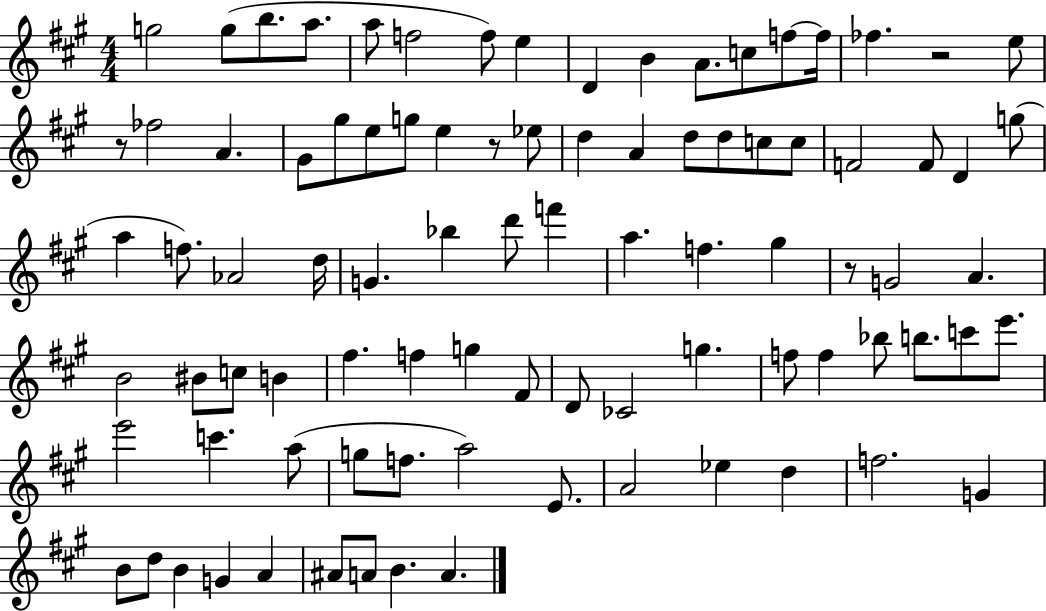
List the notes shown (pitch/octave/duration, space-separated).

G5/h G5/e B5/e. A5/e. A5/e F5/h F5/e E5/q D4/q B4/q A4/e. C5/e F5/e F5/s Fb5/q. R/h E5/e R/e Fb5/h A4/q. G#4/e G#5/e E5/e G5/e E5/q R/e Eb5/e D5/q A4/q D5/e D5/e C5/e C5/e F4/h F4/e D4/q G5/e A5/q F5/e. Ab4/h D5/s G4/q. Bb5/q D6/e F6/q A5/q. F5/q. G#5/q R/e G4/h A4/q. B4/h B#4/e C5/e B4/q F#5/q. F5/q G5/q F#4/e D4/e Cb4/h G5/q. F5/e F5/q Bb5/e B5/e. C6/e E6/e. E6/h C6/q. A5/e G5/e F5/e. A5/h E4/e. A4/h Eb5/q D5/q F5/h. G4/q B4/e D5/e B4/q G4/q A4/q A#4/e A4/e B4/q. A4/q.